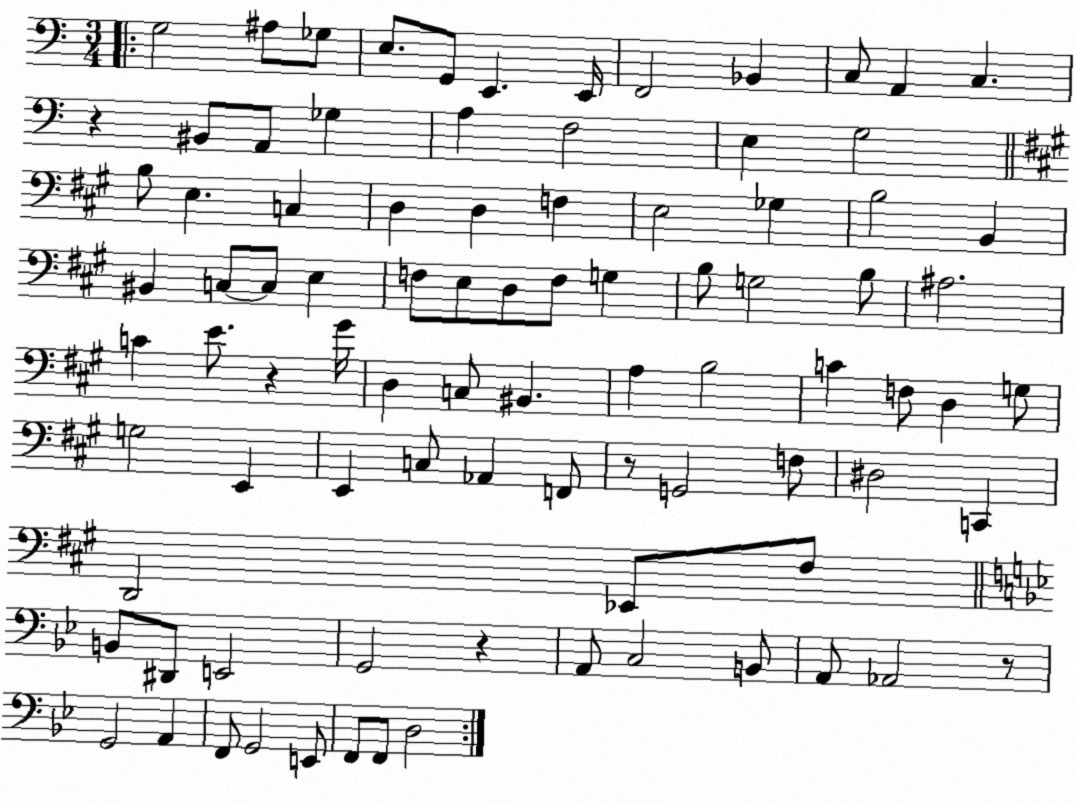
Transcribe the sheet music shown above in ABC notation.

X:1
T:
M:3/4
L:1/8
K:C clef=bass
|: G,4 ^A, _G, | E,3/2 G,, E,,3 E,,/2 | F,,4 _B,,2 | C, A,,2 C,3 |
z2 ^B,, A,, _G,2 | A,2 F,4 | E,2 G,4 ||
K:A clef=bass
B, E,3 =C,2 | D,2 D,2 =F,2 | E,4 _G,2 | B,4 B,,2 |
^B,,2 =C,- =C, E,2 | =F, E, D, =F, =G,2 | B, =G,4 B, | ^A,6 |
=C2 E3/2 z2 G/2 | D,2 =C, ^B,,3 | A,2 B,4 | =C2 =F, D,2 =G, |
=G,4 E,,2 | E,,2 =C, _A,,2 =F,, | z =G,,4 =F, | ^D,4 =C,,2 |
D,,4 _E,, F, ||
K:Bb clef=bass
=B,, ^D,, =E,,4 | G,,4 z2 | A,, C,4 =B,, | A,, _A,,4 z |
G,,4 A,,2 | F,, G,,4 =E,, | F,, F,, D,4 :|